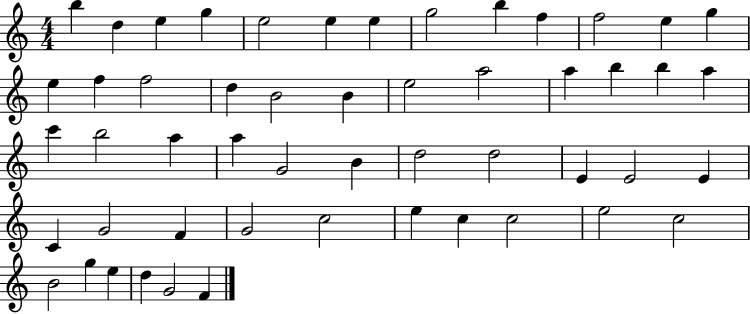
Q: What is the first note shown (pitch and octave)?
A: B5